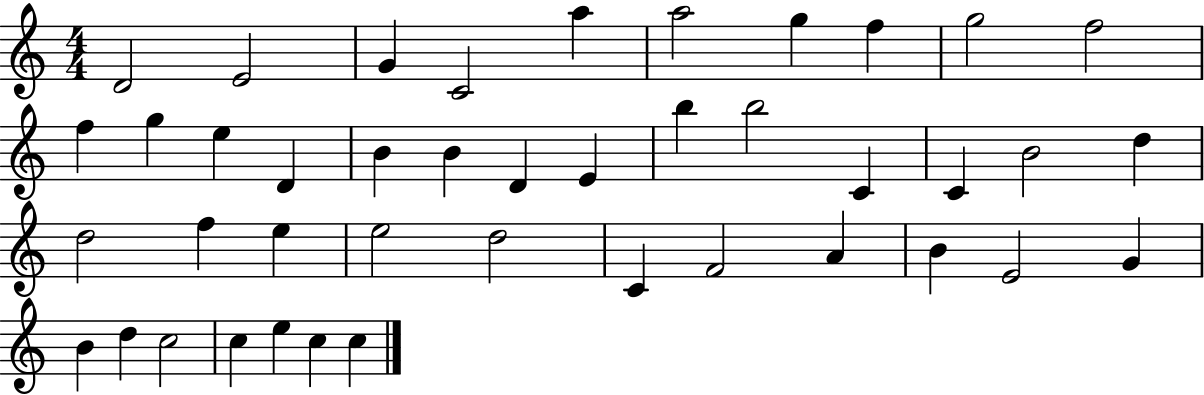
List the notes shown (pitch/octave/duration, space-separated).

D4/h E4/h G4/q C4/h A5/q A5/h G5/q F5/q G5/h F5/h F5/q G5/q E5/q D4/q B4/q B4/q D4/q E4/q B5/q B5/h C4/q C4/q B4/h D5/q D5/h F5/q E5/q E5/h D5/h C4/q F4/h A4/q B4/q E4/h G4/q B4/q D5/q C5/h C5/q E5/q C5/q C5/q